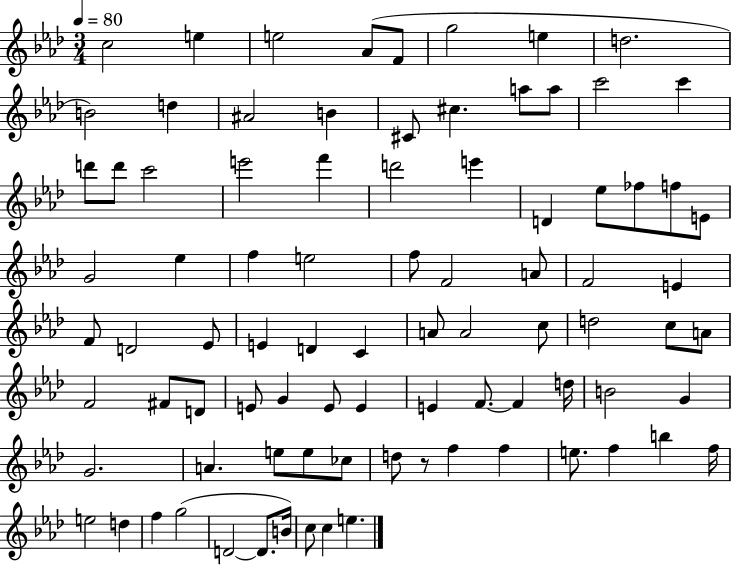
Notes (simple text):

C5/h E5/q E5/h Ab4/e F4/e G5/h E5/q D5/h. B4/h D5/q A#4/h B4/q C#4/e C#5/q. A5/e A5/e C6/h C6/q D6/e D6/e C6/h E6/h F6/q D6/h E6/q D4/q Eb5/e Fb5/e F5/e E4/e G4/h Eb5/q F5/q E5/h F5/e F4/h A4/e F4/h E4/q F4/e D4/h Eb4/e E4/q D4/q C4/q A4/e A4/h C5/e D5/h C5/e A4/e F4/h F#4/e D4/e E4/e G4/q E4/e E4/q E4/q F4/e. F4/q D5/s B4/h G4/q G4/h. A4/q. E5/e E5/e Cb5/e D5/e R/e F5/q F5/q E5/e. F5/q B5/q F5/s E5/h D5/q F5/q G5/h D4/h D4/e. B4/s C5/e C5/q E5/q.